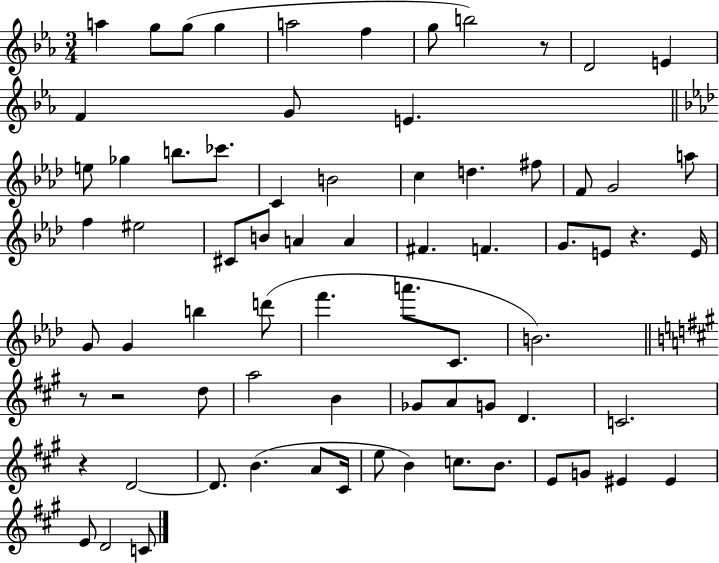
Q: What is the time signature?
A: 3/4